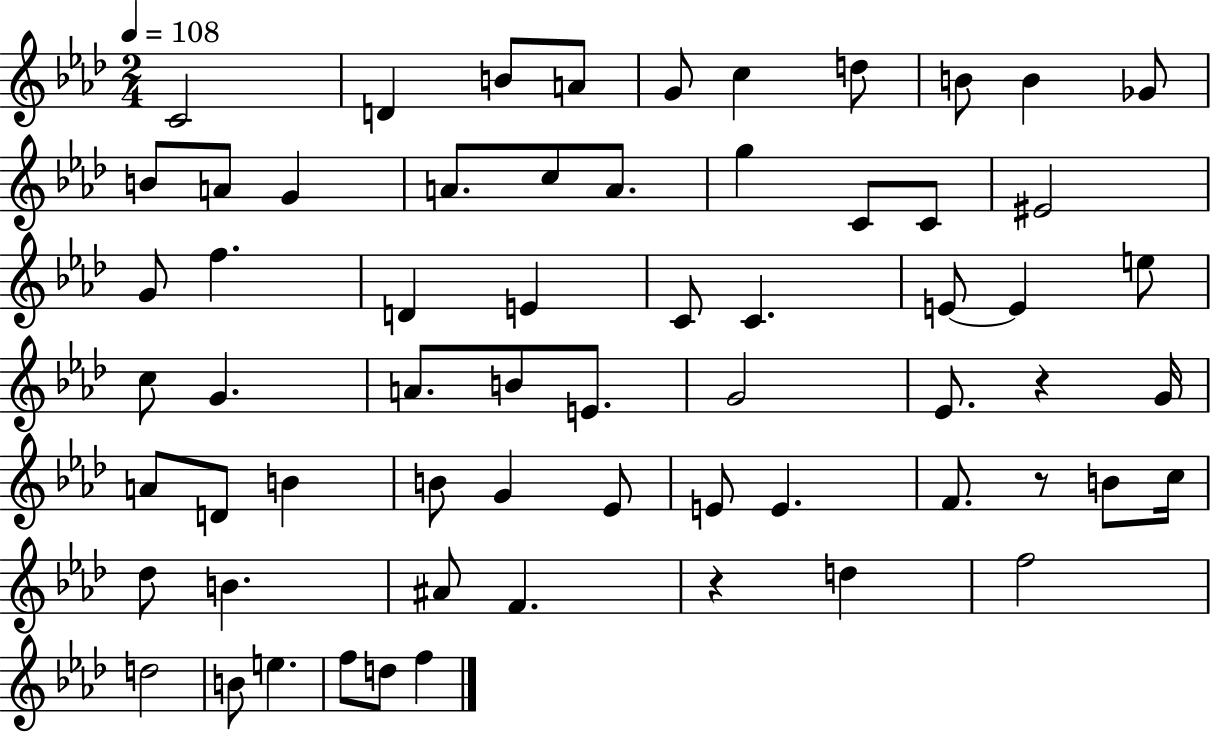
X:1
T:
M:2/4
L:1/8
Q:1/4=108
K:Ab
C4 | =D2 =B =A | G c2 =d | =B =B2 _G |
=B =A G2 | =A3/2 c =A3/2 | g2 C C | ^E4 |
G f3 | =D2 =E2 | C C3 | =E- =E2 =e |
c G3 | =A3/2 =B =E3/2 | G4 | E3/2 z2 G/2 |
=A =D =B2 | =B G2 E | =E =E3 | F3/2 z =B c/2 |
d =B3 | ^A F3 | z2 =d2 | f4 |
=d4 | =B =e3 | f =d f2 |]